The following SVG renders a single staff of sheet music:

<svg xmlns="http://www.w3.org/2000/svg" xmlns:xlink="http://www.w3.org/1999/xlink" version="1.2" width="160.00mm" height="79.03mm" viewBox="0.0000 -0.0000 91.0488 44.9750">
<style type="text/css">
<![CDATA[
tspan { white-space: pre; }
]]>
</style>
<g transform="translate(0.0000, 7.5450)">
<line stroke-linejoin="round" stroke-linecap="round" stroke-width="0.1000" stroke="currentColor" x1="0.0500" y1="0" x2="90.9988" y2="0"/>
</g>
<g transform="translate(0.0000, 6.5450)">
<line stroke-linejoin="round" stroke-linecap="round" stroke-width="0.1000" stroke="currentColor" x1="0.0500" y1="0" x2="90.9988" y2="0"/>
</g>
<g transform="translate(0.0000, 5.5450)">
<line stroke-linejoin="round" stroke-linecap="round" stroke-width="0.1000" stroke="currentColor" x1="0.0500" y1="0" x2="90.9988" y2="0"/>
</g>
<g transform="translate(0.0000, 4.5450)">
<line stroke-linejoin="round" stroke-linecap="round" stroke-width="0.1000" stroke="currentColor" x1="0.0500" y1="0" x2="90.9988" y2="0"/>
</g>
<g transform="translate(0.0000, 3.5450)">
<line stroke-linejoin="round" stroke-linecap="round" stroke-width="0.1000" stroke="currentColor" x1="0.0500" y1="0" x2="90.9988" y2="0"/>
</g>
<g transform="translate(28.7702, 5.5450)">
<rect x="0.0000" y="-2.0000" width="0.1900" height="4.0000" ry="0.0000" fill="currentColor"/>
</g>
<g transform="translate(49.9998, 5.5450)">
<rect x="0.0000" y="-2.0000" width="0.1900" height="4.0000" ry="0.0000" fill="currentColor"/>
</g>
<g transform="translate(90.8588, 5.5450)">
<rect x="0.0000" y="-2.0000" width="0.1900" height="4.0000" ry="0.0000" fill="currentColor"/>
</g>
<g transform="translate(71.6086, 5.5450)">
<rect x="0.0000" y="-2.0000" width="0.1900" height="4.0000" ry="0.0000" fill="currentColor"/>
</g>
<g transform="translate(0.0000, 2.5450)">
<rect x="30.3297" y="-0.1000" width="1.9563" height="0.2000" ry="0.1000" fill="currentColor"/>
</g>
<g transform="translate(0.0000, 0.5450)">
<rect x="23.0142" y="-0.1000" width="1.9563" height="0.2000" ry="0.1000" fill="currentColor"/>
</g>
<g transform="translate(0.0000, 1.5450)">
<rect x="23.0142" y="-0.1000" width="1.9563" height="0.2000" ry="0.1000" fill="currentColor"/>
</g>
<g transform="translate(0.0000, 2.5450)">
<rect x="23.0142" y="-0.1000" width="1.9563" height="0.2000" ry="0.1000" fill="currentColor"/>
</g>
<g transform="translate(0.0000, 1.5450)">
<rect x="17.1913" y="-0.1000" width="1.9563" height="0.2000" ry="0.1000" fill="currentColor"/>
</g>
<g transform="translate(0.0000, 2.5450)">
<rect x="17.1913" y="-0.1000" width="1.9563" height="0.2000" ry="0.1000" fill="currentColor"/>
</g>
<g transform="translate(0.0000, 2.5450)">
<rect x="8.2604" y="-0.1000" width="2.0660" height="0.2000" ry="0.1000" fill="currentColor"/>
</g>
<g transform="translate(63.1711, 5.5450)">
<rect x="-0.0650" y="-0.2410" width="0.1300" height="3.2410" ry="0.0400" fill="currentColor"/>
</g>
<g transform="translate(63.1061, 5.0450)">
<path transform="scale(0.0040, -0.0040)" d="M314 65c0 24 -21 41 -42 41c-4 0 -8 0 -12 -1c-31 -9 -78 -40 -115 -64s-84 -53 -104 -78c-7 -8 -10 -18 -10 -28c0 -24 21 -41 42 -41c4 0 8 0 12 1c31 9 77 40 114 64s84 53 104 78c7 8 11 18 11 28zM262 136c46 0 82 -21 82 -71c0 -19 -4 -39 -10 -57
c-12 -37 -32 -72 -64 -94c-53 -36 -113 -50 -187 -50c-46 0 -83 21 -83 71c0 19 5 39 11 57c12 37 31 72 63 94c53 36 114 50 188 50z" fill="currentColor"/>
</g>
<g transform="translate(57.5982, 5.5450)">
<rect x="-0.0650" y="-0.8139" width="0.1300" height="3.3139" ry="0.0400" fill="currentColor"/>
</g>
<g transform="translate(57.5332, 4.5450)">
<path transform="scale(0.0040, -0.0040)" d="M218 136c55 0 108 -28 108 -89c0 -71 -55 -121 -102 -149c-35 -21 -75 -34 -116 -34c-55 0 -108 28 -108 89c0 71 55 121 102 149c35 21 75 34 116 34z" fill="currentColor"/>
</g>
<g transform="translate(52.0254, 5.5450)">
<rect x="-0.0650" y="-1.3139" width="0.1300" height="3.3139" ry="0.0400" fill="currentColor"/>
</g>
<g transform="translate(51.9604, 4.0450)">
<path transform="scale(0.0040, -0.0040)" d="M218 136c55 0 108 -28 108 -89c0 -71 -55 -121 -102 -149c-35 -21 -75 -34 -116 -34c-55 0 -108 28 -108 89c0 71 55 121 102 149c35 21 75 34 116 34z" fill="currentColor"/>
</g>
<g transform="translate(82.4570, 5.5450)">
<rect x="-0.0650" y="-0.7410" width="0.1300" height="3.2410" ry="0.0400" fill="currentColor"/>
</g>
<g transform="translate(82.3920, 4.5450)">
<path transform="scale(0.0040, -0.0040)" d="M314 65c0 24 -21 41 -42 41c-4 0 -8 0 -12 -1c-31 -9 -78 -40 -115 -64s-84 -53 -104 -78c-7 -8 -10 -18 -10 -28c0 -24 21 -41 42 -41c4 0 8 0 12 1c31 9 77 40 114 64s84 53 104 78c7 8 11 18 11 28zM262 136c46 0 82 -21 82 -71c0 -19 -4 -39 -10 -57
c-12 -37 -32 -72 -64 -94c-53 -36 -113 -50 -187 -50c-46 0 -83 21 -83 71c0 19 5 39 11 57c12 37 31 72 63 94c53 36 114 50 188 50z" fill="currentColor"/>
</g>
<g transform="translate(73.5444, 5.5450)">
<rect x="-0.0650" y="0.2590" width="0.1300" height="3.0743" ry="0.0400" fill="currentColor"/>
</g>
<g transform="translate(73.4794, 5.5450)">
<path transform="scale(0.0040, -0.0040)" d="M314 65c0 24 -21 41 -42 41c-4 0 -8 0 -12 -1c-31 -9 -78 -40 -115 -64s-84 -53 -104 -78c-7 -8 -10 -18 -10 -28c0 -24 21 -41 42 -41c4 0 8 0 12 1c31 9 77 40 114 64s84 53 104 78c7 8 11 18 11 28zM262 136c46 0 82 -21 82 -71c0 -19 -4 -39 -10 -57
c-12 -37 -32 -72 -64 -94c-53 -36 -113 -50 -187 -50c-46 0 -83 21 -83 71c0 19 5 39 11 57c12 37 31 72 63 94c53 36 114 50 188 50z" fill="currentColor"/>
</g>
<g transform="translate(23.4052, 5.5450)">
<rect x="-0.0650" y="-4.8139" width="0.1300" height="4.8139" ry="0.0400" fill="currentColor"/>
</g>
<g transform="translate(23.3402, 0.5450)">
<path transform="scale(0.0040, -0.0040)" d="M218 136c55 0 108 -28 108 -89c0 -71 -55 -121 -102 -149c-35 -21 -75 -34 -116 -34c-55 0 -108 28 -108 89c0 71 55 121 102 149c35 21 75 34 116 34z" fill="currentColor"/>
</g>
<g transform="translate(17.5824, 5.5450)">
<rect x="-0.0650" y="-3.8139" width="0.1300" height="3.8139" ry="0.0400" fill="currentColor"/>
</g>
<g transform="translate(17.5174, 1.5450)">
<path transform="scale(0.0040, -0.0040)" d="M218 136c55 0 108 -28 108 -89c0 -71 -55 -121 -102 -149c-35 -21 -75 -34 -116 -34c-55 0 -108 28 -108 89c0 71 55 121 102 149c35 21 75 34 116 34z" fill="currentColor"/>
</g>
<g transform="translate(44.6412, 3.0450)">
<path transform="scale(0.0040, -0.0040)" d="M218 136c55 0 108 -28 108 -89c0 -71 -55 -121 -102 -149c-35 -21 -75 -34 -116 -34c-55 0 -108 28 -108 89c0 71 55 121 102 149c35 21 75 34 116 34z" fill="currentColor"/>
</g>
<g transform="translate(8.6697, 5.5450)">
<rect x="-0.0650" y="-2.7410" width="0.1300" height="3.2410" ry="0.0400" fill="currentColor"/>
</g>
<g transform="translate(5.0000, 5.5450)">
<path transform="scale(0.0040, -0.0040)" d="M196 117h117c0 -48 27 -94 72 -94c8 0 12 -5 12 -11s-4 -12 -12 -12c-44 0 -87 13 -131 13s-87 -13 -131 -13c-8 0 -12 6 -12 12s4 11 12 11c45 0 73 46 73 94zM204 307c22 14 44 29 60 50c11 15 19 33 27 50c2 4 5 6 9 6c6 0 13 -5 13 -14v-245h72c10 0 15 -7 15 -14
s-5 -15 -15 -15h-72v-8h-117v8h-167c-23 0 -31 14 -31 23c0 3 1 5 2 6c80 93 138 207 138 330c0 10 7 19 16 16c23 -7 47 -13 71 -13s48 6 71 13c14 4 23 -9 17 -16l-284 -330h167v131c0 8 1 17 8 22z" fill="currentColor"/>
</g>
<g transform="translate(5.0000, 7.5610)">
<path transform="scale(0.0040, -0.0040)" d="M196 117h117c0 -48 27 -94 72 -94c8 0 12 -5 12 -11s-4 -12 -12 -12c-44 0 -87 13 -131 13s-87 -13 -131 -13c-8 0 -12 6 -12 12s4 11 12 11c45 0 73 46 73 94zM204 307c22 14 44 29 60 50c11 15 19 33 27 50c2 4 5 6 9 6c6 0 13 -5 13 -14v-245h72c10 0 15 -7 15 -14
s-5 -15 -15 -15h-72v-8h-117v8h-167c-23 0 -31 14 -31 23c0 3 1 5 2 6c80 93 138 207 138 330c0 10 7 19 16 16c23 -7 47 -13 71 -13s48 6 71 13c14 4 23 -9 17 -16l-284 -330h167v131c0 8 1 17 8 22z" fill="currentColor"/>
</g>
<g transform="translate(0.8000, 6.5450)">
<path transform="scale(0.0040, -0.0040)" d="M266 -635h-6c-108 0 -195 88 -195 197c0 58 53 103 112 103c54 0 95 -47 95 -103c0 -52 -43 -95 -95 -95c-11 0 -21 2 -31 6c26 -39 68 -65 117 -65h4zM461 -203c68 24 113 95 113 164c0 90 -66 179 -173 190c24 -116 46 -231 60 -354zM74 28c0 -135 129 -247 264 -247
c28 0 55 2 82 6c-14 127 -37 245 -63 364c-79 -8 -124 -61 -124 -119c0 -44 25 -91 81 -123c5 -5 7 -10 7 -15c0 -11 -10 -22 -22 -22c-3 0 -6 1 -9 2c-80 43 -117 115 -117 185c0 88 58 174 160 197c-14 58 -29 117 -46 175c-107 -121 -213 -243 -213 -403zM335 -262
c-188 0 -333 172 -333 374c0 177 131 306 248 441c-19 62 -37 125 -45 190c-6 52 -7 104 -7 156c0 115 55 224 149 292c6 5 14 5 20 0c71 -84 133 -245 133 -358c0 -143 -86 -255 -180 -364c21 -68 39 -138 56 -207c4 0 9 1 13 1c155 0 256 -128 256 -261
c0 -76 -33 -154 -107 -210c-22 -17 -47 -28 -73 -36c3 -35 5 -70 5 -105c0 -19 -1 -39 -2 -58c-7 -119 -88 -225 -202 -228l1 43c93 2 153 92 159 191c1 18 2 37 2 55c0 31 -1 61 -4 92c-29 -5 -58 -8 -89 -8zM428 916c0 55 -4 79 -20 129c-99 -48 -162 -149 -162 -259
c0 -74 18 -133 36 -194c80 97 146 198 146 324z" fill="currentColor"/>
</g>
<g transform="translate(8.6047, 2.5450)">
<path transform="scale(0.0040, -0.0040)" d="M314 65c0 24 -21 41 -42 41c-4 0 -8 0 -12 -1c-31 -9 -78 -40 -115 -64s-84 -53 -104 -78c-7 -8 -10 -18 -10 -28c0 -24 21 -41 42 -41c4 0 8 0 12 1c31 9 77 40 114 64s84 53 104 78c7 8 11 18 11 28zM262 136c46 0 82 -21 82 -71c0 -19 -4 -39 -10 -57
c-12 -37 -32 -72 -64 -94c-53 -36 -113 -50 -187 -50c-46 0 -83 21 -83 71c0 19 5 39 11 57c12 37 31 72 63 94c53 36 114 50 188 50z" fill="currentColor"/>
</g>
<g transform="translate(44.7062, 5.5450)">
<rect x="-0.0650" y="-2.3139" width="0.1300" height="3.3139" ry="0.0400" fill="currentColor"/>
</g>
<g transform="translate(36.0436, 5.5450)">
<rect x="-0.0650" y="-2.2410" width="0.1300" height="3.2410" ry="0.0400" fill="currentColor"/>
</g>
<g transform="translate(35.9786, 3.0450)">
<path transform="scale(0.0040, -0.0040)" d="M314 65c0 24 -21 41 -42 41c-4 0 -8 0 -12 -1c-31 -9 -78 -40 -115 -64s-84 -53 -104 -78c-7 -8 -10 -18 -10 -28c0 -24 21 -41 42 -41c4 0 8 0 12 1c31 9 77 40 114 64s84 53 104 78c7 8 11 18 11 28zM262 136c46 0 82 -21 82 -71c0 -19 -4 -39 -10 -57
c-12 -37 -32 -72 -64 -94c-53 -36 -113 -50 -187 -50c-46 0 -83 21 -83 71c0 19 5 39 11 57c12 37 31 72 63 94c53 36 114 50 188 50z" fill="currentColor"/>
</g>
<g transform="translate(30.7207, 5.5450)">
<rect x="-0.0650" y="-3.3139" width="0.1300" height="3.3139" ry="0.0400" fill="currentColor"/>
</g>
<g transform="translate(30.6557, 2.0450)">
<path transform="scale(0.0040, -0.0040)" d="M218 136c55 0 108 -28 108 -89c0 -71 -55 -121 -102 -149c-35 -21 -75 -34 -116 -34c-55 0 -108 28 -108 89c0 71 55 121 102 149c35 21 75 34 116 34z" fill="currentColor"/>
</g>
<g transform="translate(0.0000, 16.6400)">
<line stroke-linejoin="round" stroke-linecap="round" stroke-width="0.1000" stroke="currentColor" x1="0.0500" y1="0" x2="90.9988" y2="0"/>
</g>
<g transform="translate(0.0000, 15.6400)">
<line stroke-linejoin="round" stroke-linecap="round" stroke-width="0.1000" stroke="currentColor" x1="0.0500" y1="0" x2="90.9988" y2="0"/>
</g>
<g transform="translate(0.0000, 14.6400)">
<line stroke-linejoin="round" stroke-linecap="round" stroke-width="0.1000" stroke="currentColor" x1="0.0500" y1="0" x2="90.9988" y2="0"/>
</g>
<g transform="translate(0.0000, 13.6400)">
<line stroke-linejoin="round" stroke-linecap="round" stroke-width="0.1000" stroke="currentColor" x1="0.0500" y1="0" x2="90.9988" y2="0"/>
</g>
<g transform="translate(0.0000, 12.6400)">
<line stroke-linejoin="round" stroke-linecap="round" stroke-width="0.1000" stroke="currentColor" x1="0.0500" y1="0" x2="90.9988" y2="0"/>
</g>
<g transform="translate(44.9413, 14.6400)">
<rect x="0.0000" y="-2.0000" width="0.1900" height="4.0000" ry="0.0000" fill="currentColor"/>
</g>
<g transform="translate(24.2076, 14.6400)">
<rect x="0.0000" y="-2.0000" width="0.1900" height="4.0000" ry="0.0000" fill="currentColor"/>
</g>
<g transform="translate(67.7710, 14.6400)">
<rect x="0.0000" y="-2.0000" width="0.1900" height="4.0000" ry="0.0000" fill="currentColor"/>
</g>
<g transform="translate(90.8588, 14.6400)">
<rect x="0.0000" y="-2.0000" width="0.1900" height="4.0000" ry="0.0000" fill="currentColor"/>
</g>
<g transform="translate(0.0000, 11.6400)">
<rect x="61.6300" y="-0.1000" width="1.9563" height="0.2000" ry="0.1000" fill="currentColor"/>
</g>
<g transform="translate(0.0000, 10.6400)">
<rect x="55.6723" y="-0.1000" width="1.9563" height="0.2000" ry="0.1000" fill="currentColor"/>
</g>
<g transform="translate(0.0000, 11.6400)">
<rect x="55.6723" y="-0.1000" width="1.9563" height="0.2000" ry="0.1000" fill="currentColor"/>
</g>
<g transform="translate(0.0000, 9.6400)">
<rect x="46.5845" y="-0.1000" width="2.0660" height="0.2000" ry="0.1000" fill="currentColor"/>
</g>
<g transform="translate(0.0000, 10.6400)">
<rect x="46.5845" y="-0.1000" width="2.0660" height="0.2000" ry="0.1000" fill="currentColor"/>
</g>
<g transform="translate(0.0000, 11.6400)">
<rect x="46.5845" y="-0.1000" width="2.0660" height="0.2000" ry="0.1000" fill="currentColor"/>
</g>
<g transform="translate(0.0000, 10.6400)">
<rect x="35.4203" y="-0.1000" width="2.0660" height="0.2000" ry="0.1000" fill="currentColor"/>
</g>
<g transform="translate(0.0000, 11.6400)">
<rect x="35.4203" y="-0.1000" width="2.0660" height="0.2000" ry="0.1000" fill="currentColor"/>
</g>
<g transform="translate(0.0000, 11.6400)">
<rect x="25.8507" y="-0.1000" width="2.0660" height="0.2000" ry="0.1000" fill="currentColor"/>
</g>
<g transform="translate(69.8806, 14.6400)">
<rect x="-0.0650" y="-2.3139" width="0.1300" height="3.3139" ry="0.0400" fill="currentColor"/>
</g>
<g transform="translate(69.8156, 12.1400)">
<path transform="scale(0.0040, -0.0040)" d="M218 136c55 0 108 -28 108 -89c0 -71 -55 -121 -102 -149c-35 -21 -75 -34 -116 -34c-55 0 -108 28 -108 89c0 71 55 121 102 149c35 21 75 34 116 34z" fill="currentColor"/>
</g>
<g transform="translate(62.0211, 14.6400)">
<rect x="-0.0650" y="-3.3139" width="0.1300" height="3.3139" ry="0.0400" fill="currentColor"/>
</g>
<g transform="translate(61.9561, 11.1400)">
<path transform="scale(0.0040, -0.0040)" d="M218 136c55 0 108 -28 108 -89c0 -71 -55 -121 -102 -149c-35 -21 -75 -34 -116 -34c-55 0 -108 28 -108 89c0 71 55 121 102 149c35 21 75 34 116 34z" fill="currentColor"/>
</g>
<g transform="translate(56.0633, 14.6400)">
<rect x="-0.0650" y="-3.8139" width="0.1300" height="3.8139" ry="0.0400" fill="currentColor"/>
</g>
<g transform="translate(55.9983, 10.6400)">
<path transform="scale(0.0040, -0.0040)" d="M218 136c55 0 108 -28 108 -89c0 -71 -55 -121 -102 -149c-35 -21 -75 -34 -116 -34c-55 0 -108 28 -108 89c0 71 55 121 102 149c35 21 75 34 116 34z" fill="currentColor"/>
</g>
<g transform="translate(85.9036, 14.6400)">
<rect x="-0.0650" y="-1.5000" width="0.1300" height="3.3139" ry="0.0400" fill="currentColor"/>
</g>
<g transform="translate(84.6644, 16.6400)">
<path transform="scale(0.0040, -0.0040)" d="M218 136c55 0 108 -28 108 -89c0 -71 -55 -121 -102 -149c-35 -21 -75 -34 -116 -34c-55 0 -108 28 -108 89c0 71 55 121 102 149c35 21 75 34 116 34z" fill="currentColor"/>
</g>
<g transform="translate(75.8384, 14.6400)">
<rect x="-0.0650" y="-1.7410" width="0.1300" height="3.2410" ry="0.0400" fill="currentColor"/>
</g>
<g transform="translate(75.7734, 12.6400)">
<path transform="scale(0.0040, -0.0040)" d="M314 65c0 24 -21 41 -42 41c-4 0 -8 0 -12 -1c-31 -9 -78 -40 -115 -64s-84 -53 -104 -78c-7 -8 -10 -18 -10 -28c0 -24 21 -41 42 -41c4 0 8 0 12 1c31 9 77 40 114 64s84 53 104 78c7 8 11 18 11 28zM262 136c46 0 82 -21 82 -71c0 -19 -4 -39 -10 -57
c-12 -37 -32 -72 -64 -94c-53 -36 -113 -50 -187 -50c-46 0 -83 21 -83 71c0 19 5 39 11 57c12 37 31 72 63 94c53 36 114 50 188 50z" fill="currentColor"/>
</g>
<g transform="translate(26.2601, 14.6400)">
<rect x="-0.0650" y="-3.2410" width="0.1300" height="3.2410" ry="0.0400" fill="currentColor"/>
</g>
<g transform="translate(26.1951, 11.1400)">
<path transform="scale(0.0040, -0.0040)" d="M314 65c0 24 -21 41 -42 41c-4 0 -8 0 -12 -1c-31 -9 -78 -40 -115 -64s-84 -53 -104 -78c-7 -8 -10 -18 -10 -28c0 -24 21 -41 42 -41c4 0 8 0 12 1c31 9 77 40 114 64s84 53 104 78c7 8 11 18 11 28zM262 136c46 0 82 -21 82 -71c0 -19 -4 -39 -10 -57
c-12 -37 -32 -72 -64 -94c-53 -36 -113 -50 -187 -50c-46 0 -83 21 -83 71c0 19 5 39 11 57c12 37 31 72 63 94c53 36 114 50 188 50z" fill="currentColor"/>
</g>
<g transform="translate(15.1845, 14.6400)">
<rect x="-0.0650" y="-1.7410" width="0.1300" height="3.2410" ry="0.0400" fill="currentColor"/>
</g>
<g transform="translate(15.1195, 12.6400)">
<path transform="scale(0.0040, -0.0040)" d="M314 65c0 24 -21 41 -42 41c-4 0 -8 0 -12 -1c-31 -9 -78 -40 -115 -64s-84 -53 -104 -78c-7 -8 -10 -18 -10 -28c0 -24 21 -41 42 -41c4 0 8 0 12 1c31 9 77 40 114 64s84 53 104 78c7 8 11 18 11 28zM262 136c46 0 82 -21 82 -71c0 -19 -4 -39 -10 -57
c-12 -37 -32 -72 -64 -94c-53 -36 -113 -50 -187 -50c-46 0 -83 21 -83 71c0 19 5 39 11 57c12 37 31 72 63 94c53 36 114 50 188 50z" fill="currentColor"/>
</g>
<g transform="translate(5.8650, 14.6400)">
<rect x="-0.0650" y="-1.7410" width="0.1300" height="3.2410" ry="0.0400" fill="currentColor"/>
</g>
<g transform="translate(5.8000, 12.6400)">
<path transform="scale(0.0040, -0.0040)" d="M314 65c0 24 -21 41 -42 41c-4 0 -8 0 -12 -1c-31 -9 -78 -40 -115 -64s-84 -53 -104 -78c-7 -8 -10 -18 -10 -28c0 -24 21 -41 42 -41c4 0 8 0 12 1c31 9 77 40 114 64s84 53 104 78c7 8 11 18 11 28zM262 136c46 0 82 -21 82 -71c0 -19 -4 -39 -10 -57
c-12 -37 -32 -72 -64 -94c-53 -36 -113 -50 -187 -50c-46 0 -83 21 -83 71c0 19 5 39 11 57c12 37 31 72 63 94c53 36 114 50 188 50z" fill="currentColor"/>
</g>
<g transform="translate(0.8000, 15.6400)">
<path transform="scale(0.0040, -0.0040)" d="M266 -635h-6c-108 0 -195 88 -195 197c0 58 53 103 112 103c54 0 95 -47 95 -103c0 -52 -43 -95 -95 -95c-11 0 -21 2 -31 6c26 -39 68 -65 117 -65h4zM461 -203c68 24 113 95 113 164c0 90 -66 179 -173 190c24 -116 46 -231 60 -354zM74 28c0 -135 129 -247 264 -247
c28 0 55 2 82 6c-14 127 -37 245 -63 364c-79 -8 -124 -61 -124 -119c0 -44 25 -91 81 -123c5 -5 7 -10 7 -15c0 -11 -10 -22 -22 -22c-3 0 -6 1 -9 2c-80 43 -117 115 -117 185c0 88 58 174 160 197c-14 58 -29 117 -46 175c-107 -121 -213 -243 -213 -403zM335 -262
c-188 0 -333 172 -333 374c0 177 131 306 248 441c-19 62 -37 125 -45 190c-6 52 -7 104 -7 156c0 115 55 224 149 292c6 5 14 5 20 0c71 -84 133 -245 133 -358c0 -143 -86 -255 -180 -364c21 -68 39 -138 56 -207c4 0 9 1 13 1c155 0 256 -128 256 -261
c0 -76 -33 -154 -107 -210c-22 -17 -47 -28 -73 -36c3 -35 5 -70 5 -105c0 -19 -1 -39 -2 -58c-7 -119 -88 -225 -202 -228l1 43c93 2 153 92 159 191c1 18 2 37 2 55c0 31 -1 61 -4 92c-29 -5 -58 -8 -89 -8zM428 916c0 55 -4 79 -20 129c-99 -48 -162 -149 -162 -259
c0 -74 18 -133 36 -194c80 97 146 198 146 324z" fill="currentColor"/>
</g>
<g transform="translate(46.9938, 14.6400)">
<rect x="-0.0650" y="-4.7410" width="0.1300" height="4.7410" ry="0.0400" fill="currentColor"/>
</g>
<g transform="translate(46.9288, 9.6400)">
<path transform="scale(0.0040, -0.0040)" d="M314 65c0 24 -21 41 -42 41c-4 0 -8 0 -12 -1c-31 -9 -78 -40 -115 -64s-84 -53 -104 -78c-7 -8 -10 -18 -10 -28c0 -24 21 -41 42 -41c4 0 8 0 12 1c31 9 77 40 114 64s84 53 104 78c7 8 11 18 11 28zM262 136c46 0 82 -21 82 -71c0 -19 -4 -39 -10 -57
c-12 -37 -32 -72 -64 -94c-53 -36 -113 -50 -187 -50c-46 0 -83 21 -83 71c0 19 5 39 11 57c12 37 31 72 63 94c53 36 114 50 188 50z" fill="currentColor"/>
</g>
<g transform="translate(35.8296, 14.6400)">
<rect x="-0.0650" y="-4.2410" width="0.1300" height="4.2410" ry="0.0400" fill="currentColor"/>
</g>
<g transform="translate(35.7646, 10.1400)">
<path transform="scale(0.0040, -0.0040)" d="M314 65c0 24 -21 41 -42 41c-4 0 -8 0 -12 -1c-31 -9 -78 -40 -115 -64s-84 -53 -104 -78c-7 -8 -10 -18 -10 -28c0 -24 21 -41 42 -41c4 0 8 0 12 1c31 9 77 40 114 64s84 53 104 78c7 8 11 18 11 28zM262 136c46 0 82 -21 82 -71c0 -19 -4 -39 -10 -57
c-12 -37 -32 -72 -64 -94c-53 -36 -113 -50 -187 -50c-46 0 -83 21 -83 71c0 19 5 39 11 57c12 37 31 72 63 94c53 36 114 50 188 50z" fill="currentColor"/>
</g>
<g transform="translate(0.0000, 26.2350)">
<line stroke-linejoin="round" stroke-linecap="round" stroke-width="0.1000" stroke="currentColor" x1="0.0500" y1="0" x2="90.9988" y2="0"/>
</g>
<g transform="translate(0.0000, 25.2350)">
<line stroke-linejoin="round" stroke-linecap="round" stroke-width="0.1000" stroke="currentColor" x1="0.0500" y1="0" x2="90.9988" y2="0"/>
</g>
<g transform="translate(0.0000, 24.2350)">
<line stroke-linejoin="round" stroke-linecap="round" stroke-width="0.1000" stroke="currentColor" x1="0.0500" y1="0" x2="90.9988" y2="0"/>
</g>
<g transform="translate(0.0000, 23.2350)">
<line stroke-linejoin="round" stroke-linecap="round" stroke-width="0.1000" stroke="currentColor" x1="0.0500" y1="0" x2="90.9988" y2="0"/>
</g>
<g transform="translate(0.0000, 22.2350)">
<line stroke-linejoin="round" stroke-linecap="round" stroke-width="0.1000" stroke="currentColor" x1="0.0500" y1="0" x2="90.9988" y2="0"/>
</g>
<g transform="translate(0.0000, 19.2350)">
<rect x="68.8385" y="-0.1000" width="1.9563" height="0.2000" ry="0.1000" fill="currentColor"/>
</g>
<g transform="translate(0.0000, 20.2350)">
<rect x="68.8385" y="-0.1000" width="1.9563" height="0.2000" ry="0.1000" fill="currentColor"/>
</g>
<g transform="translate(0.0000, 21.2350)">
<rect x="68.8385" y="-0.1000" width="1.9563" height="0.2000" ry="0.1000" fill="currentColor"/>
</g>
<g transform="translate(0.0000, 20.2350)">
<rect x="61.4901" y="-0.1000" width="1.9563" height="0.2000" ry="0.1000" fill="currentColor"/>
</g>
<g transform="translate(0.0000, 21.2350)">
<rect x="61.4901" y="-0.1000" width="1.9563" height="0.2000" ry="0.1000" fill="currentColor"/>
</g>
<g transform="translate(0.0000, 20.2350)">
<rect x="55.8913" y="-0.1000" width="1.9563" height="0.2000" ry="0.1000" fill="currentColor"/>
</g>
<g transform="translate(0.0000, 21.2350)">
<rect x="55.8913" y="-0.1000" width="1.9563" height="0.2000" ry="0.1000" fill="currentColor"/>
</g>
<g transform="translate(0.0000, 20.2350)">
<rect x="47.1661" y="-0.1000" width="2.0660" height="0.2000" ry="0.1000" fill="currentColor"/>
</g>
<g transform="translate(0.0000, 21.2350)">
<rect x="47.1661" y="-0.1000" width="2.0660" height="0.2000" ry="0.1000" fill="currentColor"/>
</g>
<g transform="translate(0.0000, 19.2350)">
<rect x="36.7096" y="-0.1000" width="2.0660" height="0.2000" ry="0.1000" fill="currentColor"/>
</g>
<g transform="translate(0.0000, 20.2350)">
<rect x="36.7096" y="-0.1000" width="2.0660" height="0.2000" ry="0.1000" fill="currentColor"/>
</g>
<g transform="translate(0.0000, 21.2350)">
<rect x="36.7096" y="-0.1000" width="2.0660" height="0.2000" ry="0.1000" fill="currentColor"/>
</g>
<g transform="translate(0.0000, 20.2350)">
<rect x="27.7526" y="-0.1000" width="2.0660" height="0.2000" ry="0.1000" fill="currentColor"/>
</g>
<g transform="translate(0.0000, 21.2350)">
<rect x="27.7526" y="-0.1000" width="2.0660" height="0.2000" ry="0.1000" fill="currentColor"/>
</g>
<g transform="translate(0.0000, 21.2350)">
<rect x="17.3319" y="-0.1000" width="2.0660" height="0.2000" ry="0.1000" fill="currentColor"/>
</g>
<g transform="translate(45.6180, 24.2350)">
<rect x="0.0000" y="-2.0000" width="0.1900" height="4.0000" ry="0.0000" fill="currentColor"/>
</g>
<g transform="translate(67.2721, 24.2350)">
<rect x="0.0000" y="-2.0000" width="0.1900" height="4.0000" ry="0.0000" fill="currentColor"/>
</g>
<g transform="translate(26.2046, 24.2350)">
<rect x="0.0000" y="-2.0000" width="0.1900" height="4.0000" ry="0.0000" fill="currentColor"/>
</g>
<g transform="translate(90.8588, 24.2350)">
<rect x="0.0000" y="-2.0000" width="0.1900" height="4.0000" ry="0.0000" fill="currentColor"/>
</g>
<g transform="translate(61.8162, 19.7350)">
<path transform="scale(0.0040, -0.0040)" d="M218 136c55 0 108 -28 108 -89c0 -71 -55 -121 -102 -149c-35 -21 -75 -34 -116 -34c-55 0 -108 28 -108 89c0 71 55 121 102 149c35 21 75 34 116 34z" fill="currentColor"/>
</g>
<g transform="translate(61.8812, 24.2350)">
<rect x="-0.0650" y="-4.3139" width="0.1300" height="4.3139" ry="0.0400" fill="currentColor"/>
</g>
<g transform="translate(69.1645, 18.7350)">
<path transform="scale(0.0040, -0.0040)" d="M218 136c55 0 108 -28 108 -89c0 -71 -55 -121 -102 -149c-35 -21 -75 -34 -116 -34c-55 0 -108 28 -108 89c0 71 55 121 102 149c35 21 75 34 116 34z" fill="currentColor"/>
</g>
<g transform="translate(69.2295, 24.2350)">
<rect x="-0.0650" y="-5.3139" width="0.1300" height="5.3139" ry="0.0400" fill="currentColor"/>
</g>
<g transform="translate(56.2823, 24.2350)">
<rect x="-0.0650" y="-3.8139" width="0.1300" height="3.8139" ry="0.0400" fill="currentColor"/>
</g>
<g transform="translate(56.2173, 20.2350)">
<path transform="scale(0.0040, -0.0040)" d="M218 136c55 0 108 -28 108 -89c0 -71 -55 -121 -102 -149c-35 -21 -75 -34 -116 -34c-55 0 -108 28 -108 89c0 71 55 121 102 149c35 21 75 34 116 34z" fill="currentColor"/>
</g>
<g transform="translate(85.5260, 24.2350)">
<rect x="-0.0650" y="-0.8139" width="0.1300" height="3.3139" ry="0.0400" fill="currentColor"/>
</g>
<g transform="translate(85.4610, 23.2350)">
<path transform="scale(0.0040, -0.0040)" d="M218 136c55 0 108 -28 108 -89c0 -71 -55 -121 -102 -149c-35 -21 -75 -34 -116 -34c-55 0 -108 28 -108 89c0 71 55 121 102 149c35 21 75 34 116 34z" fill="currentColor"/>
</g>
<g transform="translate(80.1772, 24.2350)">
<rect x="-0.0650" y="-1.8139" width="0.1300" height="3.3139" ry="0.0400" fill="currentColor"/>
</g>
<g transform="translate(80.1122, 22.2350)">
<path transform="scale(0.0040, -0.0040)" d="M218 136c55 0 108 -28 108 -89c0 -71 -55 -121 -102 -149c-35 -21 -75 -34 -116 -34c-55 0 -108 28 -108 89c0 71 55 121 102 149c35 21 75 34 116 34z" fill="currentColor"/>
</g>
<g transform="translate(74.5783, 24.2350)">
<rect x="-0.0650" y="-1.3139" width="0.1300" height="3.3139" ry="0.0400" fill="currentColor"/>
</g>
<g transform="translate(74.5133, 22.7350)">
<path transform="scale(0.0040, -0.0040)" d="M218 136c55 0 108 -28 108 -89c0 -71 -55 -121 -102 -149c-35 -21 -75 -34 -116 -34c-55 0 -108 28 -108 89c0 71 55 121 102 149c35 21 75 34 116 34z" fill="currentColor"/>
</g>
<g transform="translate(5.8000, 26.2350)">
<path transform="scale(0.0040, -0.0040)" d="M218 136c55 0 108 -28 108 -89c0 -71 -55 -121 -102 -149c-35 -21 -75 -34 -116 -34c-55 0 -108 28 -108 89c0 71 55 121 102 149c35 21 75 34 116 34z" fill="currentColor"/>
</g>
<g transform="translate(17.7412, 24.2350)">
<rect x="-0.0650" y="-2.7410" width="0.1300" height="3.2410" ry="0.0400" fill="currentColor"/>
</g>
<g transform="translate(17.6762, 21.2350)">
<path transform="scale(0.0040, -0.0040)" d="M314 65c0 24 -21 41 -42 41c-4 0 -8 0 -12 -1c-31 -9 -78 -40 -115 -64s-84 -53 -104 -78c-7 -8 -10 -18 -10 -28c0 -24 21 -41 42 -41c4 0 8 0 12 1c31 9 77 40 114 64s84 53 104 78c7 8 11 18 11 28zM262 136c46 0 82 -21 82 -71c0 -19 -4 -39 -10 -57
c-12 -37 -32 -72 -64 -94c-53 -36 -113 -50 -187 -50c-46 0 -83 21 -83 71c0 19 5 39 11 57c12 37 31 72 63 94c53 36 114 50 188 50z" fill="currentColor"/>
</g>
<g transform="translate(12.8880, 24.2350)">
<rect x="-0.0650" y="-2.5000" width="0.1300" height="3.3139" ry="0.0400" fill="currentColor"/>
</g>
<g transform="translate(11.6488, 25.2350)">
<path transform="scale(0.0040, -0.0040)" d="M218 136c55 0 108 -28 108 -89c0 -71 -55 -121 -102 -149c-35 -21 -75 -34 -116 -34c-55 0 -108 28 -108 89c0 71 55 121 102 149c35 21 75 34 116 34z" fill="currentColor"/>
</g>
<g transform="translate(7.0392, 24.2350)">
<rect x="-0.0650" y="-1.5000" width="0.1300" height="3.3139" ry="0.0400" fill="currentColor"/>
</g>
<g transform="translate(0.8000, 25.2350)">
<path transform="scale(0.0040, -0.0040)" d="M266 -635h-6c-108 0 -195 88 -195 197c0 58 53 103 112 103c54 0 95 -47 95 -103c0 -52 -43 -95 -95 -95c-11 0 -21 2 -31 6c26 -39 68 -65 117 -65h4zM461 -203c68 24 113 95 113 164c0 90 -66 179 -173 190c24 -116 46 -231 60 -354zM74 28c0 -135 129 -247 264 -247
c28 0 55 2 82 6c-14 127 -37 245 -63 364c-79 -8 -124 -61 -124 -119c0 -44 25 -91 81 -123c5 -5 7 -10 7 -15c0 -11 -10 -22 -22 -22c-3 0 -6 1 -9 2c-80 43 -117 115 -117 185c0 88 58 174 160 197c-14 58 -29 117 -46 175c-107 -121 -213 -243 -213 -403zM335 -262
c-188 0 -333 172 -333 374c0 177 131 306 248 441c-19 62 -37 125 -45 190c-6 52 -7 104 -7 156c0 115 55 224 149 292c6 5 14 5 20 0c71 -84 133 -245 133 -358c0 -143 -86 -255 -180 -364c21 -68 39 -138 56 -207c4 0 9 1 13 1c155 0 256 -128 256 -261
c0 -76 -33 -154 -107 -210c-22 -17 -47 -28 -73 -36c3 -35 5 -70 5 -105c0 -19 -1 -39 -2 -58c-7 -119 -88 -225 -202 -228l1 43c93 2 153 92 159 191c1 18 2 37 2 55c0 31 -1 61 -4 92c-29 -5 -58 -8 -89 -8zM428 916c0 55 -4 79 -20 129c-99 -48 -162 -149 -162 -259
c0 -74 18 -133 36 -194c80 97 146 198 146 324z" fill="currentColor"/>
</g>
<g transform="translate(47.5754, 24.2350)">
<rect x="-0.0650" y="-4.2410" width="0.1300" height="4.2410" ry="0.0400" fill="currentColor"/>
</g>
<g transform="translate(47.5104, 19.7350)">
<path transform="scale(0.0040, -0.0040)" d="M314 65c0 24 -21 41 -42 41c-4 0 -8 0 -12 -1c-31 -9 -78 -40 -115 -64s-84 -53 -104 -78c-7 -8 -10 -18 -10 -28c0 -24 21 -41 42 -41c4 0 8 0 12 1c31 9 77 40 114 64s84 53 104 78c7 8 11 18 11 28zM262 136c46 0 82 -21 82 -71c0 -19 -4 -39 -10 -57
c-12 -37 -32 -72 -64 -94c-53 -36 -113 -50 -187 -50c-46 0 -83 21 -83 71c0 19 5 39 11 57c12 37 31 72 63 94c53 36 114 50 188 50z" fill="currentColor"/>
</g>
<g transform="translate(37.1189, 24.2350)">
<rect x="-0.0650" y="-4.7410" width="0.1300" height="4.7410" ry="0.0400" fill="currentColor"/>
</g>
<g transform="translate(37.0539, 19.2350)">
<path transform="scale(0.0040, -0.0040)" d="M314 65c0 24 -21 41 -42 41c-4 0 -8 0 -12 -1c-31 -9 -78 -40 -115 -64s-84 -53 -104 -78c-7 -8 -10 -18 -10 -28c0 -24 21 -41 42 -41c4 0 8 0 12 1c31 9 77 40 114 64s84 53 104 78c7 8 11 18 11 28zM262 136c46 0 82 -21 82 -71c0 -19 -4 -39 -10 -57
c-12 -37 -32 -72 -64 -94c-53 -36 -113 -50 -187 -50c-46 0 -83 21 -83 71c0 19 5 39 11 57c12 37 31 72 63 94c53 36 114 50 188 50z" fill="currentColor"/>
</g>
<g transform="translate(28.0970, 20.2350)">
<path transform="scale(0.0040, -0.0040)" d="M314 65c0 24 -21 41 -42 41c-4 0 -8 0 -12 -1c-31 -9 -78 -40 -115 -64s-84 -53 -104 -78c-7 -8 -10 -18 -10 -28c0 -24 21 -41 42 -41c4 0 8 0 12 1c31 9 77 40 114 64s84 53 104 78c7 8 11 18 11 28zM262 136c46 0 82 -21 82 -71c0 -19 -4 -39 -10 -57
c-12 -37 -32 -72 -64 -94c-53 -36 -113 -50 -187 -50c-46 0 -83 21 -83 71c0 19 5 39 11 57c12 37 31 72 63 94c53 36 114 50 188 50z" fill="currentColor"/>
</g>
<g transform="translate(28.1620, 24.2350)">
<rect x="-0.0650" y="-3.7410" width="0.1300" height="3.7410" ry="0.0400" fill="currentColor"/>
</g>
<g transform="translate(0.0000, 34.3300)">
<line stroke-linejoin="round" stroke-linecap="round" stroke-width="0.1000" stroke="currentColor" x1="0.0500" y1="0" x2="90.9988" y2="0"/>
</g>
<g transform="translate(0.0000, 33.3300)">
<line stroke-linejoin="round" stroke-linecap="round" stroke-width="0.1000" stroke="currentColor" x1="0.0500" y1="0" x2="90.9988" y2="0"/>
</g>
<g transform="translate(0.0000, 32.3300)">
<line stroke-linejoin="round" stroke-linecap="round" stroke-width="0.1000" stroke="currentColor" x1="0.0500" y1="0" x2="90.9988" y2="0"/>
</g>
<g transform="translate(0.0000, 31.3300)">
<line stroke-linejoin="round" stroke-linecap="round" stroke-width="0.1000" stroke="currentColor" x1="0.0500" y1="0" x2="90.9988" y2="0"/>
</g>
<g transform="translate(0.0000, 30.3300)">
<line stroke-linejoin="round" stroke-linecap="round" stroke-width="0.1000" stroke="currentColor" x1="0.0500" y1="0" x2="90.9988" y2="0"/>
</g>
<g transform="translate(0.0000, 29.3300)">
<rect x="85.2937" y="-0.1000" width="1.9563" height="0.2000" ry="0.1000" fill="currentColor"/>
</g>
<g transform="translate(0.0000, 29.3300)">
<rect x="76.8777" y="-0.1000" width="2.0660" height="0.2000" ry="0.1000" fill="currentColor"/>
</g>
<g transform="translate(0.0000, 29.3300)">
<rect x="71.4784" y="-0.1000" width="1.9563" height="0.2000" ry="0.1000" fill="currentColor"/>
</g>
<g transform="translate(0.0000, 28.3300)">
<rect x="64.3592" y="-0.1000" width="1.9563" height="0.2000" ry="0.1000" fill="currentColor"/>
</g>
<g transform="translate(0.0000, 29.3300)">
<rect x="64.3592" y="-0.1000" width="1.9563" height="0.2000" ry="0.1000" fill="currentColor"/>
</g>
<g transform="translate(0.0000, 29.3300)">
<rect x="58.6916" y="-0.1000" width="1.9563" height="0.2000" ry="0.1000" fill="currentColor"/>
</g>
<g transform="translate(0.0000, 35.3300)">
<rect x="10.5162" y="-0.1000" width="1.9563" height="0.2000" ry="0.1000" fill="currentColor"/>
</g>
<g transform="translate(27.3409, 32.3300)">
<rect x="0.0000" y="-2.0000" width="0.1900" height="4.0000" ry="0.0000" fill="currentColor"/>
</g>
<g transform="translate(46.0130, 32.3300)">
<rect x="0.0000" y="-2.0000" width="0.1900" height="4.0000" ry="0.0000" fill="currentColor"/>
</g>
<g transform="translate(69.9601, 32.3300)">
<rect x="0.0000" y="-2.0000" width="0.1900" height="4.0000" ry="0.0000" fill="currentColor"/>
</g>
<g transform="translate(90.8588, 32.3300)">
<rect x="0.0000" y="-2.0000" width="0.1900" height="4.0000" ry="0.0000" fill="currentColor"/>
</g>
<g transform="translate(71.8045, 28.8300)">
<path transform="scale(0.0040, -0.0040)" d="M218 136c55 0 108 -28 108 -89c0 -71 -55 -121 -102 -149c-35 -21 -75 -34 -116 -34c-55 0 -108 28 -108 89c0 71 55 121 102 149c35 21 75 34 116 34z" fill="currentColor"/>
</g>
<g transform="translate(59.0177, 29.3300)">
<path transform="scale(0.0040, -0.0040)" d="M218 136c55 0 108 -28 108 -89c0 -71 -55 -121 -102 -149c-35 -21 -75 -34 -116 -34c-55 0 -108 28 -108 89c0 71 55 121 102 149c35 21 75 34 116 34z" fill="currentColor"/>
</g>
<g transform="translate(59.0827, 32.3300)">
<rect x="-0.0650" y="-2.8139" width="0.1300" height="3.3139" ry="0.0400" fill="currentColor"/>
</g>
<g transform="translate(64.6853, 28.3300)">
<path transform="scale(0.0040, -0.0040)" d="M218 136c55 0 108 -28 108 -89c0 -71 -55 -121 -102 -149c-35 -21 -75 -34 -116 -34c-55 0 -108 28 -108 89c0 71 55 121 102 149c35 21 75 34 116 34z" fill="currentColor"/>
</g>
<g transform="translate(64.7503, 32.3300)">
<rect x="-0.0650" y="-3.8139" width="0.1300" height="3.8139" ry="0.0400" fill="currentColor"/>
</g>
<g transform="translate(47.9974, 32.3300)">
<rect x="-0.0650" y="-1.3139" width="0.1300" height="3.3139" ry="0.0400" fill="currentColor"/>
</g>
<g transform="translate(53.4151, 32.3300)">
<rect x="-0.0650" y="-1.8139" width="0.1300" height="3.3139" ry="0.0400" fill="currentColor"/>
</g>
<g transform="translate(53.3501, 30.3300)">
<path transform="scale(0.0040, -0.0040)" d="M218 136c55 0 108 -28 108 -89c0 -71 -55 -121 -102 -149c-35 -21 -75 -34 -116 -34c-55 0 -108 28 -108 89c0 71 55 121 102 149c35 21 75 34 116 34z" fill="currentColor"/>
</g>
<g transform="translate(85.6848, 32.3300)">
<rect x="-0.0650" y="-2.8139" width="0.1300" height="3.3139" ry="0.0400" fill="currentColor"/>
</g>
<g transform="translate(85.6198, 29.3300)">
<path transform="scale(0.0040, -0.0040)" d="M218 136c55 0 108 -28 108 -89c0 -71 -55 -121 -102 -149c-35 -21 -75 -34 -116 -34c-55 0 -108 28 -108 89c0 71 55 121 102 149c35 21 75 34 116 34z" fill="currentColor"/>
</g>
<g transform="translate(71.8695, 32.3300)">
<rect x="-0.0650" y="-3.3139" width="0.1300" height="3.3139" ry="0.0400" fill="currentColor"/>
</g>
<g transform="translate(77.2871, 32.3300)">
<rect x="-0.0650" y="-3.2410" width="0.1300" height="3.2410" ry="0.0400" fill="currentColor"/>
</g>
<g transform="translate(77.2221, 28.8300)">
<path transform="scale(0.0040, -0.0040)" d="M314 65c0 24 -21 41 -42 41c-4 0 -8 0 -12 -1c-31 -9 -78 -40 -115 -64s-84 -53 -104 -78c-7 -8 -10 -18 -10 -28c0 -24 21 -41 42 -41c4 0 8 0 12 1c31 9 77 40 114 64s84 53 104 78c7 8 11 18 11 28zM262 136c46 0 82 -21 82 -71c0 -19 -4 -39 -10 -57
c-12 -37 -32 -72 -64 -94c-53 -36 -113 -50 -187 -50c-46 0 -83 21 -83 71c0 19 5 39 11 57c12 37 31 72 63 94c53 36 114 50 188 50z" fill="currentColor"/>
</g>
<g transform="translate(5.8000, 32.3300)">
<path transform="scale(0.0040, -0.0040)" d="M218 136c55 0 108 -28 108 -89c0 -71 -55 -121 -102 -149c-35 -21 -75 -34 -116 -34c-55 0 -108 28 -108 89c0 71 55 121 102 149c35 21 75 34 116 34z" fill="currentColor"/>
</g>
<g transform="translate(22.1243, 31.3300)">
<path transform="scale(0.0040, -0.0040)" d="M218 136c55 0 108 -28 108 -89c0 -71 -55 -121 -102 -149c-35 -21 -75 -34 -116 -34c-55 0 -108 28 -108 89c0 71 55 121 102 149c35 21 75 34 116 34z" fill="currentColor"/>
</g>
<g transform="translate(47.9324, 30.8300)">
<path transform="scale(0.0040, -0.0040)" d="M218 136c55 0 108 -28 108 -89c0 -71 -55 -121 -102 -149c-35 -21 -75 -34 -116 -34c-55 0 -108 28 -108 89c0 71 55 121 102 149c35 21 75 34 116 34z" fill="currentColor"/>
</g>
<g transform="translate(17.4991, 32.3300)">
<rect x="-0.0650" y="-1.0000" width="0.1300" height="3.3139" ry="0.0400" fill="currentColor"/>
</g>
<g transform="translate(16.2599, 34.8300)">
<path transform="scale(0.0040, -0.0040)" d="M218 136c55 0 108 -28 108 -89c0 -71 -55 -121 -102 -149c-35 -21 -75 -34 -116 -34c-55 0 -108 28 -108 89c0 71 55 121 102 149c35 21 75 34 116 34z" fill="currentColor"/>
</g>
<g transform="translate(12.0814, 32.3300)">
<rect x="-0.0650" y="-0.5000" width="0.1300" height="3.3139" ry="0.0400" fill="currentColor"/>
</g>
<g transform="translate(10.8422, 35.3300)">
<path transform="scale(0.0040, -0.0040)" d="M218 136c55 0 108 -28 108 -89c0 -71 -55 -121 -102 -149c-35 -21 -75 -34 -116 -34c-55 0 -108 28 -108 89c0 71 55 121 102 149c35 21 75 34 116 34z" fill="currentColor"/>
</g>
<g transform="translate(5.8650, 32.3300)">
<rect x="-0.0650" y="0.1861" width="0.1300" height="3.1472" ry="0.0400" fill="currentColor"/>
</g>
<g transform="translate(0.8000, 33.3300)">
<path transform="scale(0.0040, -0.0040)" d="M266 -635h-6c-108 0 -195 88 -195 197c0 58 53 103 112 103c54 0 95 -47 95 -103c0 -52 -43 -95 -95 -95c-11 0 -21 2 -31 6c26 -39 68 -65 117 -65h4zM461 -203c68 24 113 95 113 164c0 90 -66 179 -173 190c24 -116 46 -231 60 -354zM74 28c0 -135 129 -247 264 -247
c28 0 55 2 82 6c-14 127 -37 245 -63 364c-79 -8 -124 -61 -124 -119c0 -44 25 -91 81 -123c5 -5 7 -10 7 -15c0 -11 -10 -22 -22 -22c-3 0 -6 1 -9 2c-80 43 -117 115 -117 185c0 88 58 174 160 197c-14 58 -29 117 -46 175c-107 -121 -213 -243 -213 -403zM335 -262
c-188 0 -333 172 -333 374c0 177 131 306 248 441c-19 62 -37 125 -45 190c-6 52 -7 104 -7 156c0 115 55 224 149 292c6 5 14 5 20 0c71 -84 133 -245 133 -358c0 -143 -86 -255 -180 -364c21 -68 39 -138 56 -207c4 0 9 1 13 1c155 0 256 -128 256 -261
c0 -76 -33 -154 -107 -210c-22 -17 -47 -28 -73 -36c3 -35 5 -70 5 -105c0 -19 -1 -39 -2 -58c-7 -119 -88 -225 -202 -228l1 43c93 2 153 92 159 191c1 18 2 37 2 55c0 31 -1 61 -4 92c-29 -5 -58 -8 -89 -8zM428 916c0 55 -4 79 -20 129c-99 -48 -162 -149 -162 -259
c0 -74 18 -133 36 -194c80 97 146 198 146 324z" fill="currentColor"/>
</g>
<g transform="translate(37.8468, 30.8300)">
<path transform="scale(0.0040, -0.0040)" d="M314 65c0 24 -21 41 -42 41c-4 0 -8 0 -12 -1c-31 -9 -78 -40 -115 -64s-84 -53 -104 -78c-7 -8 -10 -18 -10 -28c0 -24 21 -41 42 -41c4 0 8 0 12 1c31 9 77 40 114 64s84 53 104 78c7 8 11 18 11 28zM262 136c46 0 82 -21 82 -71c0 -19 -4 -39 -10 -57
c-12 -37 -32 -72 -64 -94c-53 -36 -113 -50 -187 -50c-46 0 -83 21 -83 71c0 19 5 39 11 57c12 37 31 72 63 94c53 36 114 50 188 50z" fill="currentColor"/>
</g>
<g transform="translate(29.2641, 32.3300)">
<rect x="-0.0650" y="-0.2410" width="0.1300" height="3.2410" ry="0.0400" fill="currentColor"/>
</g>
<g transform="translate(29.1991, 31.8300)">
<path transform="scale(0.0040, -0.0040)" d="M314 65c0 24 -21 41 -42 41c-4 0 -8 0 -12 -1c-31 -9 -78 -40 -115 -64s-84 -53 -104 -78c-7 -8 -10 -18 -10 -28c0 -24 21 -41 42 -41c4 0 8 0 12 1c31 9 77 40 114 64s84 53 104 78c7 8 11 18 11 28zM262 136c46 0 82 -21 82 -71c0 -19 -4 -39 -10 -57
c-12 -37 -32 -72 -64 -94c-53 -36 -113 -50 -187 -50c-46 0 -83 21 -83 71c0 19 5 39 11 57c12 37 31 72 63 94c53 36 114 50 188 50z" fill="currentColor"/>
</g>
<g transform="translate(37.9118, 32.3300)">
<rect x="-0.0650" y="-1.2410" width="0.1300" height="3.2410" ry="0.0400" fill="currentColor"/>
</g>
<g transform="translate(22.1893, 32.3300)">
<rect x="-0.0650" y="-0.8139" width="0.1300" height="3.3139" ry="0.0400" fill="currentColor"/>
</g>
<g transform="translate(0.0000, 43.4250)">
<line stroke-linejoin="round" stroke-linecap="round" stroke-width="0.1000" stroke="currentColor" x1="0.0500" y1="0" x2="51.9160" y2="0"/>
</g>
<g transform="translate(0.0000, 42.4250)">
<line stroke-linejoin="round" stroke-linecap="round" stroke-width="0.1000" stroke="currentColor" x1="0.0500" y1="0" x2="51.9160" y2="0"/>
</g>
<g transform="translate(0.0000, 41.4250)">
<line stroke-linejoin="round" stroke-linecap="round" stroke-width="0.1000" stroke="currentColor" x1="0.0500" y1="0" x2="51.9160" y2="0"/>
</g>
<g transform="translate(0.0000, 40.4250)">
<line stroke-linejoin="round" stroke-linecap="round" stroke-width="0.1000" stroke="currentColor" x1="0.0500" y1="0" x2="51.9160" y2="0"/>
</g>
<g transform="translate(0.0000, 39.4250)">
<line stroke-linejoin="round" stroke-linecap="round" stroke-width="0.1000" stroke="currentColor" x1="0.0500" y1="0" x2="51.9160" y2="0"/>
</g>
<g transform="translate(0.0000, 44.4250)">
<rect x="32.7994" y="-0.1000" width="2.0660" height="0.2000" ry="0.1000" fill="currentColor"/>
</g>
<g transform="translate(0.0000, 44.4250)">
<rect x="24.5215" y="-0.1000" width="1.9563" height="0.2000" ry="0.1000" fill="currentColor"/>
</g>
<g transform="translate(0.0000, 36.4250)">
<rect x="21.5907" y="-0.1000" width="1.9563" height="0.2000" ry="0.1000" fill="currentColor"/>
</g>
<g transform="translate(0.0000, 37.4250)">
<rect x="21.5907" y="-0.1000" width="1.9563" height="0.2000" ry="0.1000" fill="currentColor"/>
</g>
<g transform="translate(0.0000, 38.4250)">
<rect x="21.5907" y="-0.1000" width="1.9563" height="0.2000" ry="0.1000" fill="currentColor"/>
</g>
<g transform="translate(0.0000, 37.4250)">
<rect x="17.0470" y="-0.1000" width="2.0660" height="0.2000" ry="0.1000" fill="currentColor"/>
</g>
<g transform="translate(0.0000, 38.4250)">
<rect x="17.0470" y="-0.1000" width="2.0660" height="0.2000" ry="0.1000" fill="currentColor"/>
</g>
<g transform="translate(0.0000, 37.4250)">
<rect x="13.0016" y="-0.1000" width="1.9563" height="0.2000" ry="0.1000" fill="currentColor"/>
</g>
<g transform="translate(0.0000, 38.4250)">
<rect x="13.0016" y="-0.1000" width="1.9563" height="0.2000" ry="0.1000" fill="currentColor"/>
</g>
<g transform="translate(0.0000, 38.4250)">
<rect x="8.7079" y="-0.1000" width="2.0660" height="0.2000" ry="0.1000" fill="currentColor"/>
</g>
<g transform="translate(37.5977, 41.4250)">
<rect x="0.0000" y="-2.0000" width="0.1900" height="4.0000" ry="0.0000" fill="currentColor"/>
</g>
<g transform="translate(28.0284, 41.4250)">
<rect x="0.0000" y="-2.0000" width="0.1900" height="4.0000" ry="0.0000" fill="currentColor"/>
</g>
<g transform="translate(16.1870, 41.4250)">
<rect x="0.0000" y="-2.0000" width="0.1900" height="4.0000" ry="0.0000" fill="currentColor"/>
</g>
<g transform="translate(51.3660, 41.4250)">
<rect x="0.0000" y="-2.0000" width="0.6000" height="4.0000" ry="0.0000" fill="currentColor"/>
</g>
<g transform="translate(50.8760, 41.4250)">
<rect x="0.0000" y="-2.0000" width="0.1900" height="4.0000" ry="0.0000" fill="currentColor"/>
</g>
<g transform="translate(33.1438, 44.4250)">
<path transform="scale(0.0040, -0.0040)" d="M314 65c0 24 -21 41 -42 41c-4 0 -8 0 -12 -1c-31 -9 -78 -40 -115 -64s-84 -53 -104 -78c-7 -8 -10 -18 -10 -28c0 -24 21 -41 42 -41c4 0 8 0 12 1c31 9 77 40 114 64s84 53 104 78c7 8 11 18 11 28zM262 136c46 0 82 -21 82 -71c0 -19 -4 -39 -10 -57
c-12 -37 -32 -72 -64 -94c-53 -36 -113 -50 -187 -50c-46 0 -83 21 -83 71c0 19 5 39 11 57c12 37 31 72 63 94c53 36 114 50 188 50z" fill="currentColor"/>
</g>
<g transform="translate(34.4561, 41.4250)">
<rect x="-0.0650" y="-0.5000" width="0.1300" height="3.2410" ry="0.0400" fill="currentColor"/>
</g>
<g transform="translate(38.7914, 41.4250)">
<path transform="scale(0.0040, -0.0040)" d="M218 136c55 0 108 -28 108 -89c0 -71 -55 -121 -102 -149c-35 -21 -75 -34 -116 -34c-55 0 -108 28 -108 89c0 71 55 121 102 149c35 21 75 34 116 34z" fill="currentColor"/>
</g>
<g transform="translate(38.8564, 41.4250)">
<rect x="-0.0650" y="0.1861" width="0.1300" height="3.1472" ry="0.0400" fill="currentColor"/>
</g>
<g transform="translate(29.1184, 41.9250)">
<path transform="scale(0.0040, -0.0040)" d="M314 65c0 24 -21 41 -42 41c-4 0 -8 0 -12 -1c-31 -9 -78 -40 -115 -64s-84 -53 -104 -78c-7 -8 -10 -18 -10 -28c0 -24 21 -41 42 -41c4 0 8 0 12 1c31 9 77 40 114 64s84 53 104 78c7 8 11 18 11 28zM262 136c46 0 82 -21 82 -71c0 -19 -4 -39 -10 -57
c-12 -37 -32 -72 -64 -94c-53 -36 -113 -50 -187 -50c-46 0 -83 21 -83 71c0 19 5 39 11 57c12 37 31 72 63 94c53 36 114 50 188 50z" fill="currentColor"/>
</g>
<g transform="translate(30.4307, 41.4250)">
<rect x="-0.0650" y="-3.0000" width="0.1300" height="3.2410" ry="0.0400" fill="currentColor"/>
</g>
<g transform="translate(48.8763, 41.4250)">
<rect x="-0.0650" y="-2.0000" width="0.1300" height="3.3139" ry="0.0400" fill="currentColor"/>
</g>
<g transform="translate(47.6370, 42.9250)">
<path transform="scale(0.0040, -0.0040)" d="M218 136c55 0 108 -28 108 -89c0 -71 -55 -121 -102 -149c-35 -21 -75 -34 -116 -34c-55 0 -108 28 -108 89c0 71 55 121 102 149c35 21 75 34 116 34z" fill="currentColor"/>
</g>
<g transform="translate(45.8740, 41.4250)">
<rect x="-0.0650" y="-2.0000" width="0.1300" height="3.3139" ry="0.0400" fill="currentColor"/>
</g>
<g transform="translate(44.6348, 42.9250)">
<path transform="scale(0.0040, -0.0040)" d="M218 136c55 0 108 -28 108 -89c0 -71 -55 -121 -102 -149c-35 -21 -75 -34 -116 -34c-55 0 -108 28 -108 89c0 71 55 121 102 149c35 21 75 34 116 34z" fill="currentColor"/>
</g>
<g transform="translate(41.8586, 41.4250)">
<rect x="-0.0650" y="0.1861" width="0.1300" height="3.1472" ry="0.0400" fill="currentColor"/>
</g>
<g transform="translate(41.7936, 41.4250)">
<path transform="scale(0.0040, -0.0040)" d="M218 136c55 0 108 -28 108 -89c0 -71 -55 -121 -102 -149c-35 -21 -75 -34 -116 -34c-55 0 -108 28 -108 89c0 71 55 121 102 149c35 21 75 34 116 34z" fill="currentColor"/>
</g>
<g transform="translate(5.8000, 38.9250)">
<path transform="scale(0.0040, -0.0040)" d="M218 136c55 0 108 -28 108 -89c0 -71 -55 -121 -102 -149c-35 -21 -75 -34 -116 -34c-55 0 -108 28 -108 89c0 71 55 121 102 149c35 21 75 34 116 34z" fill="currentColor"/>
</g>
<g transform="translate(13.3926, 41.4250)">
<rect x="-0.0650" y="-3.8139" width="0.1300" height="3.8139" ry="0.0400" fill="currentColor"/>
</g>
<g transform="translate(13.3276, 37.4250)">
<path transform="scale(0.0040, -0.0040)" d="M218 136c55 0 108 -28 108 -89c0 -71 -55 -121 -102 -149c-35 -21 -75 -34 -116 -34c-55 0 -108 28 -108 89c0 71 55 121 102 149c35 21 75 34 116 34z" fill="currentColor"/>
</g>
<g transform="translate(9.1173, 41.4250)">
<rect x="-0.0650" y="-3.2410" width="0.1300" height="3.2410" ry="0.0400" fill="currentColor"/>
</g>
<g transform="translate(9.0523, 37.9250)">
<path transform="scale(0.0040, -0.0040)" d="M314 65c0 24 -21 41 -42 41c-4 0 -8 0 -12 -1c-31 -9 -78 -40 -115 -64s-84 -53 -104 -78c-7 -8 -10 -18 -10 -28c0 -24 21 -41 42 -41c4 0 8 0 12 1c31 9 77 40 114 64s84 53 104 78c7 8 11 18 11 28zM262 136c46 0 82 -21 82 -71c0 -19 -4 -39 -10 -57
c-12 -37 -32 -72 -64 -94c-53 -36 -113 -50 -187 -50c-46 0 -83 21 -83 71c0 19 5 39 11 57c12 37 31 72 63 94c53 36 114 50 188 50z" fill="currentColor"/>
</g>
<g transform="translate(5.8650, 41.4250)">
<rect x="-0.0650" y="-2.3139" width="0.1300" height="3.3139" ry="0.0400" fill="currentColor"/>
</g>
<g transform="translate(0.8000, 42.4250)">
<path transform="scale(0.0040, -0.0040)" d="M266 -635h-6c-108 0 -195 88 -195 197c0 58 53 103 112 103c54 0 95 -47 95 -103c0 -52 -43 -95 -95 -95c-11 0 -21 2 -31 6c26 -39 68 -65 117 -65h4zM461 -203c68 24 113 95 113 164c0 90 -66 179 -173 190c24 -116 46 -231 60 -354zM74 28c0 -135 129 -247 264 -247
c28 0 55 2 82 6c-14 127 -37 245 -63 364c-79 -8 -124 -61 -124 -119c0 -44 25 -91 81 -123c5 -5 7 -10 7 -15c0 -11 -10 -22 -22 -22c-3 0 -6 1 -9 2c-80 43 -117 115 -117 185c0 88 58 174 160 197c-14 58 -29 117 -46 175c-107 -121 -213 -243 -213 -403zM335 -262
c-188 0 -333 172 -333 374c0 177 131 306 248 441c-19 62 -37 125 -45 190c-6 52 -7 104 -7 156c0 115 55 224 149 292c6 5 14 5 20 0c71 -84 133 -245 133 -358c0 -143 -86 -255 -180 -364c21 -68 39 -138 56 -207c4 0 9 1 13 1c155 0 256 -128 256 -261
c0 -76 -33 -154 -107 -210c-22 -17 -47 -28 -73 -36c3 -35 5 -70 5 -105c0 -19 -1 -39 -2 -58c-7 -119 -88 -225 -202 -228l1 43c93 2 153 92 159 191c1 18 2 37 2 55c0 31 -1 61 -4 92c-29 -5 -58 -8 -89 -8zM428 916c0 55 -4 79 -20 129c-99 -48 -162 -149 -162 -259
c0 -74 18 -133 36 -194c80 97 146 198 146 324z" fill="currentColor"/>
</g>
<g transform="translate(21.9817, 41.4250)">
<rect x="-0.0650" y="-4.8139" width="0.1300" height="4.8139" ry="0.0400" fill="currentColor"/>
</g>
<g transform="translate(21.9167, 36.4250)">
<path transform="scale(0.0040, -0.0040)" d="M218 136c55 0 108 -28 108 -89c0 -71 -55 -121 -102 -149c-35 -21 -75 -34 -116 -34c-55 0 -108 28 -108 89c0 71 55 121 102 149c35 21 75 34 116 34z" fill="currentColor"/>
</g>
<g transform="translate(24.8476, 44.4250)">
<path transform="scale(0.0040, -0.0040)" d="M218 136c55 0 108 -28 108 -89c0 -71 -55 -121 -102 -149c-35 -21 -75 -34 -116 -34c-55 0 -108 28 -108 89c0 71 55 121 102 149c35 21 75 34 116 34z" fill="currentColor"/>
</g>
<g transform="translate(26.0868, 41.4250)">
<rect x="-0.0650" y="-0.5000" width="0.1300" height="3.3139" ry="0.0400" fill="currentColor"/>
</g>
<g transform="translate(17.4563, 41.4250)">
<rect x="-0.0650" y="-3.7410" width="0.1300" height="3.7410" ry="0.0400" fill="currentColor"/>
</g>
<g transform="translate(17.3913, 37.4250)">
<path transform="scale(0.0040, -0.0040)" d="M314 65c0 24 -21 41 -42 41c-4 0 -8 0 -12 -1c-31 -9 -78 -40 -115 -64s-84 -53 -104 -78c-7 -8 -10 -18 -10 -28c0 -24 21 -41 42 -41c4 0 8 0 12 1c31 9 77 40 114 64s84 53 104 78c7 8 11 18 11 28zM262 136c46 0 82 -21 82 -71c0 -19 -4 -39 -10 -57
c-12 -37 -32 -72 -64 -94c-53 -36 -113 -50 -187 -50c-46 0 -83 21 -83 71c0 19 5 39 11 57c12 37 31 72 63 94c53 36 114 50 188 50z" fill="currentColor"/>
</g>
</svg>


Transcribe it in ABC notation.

X:1
T:
M:4/4
L:1/8
K:C
a4 c'2 e'2 | b2 g4 g2 | e2 d2 c4 | B4 d4 |
f4 f4 | b4 d'4 | e'4 c'2 b2 | g2 f4 E2 |
E2 G2 a4 | c'4 e'4 | d'4 c'2 d'2 | f'2 e2 f2 d2 |
B2 C2 D2 d2 | c4 e4 | e2 f2 a2 c'2 | b2 b4 a2 |
g2 b4 c'2 | c'4 e'2 C2 | A4 C4 | B2 B2 F2 F2 |]